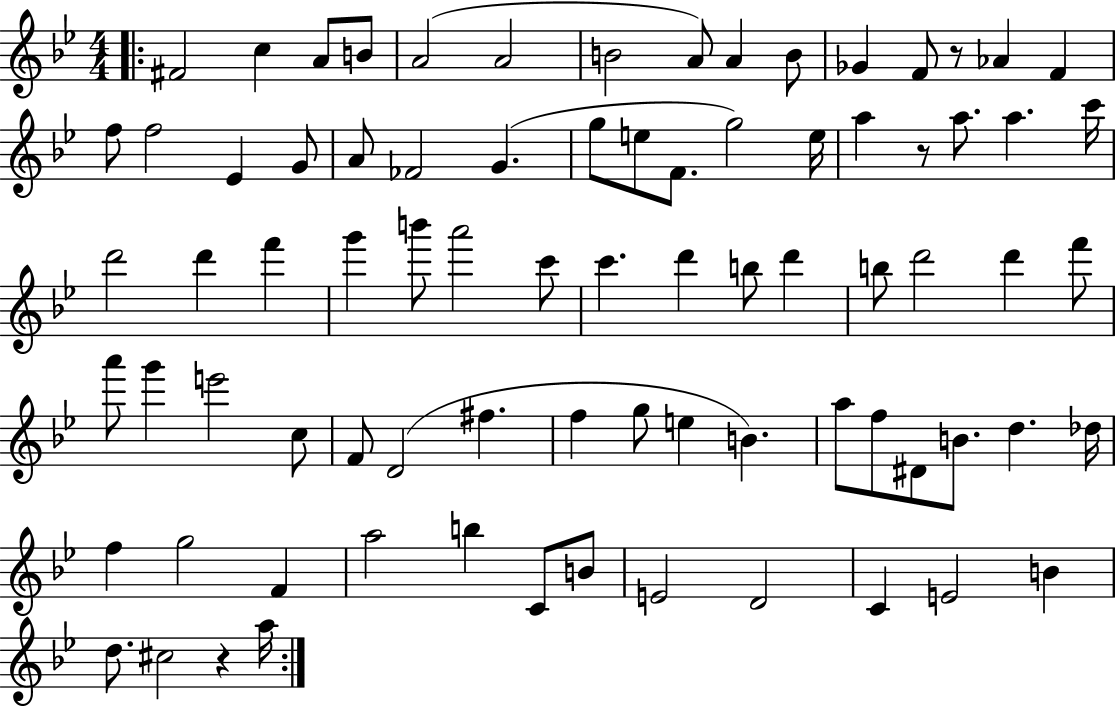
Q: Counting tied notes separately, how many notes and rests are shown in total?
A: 80